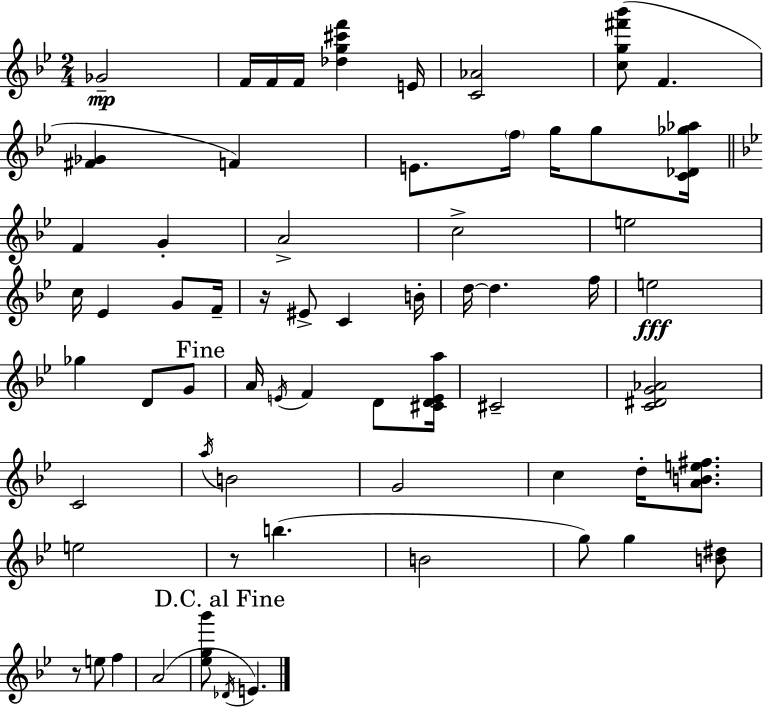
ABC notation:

X:1
T:
M:2/4
L:1/8
K:Gm
!mp!!tenuto!_G4 | F/2 F/2 F/2 [_dg^c'f']2 =E/2 | [C_A]4 | ([cg^f'b'] =F3 |
[^F_G]2 =F2) | =E3/2 f/2 g/2 g [C_D_g_a]/2 ||
K:Bb
F2 .G2 | !accent!A4 | !accent!c4 | =e4 |
c/2 E2 G !tenuto!F/2 | z/2 !accent!^E C2 .=B/2 | d/2- d3 f/2 | !fff!=e4 |
_g2 D =G "^Fine"| A/2 {/=E/2} F2 D [^CD=Ea]/2 | !tenuto!^C4 | [C^DG_A]4 |
C4 | {/a/2} =B4 | G4 | c2 .d/2 [A=B=e^f]3/2 |
=e4 | z (=b3 | =B4 | g) g2 [=B^d] |
z =e f2 | (A4 | [egb'] {/_D/2} =E3) "^D.C. al Fine"|]